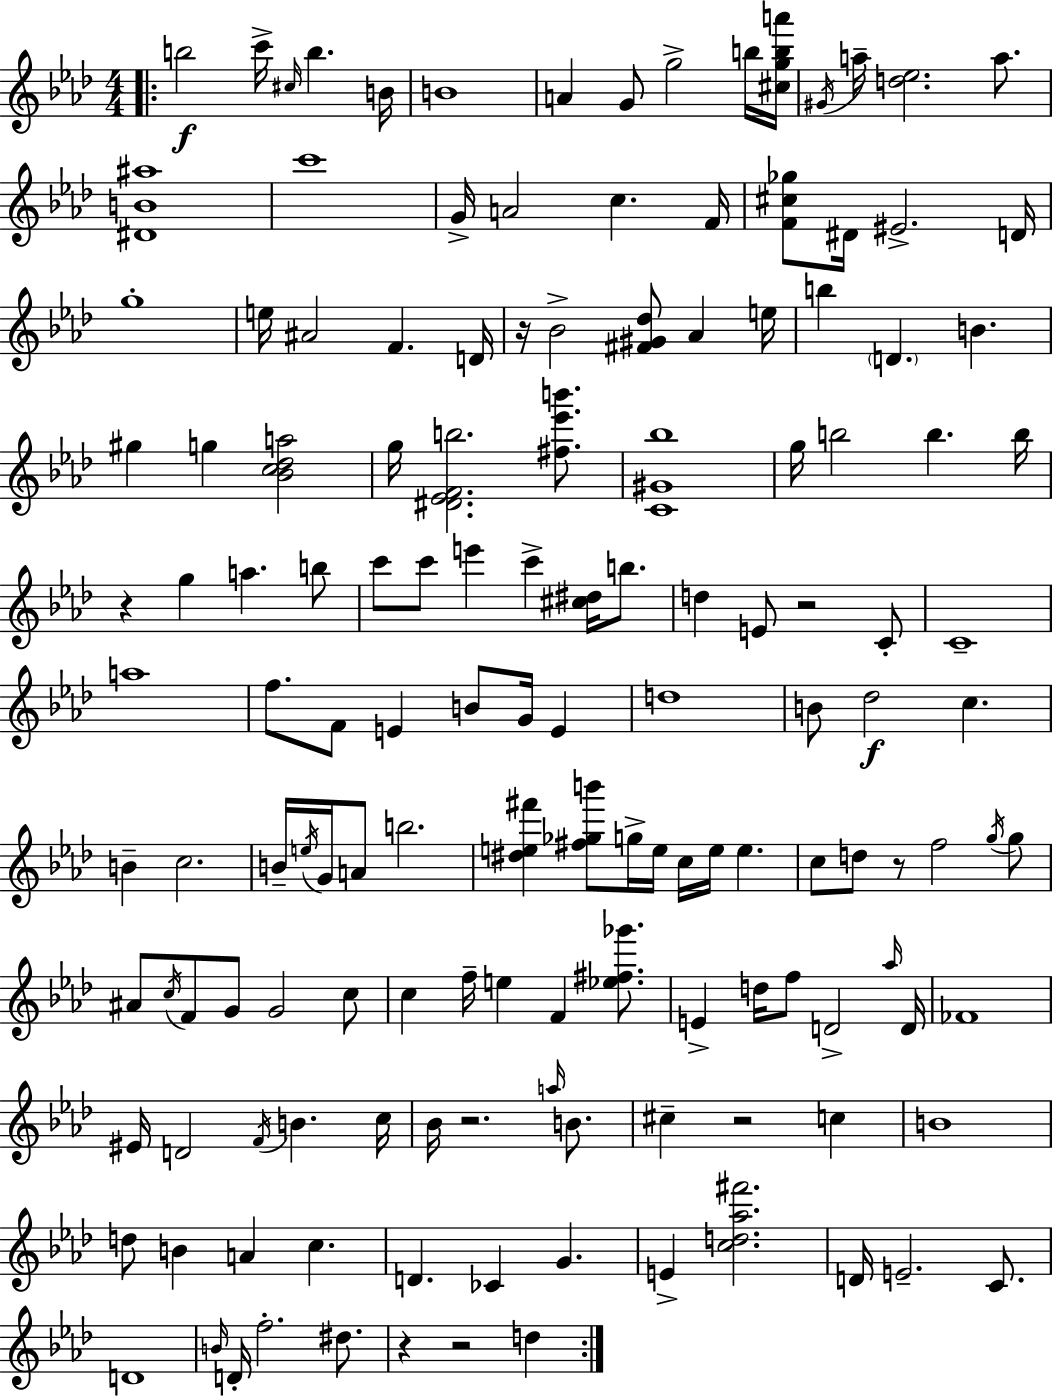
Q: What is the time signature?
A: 4/4